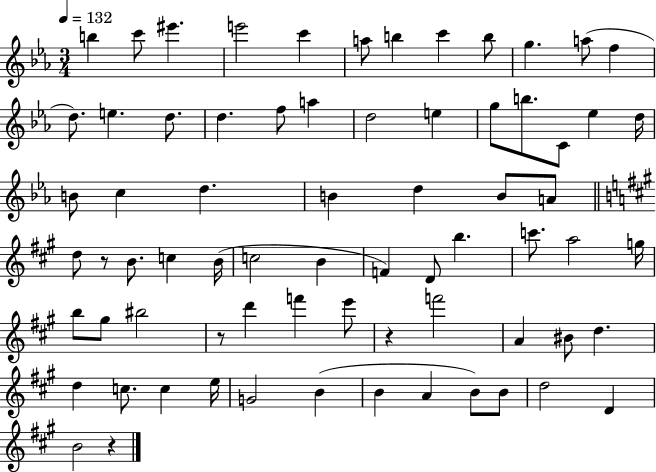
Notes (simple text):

B5/q C6/e E#6/q. E6/h C6/q A5/e B5/q C6/q B5/e G5/q. A5/e F5/q D5/e. E5/q. D5/e. D5/q. F5/e A5/q D5/h E5/q G5/e B5/e. C4/e Eb5/q D5/s B4/e C5/q D5/q. B4/q D5/q B4/e A4/e D5/e R/e B4/e. C5/q B4/s C5/h B4/q F4/q D4/e B5/q. C6/e. A5/h G5/s B5/e G#5/e B#5/h R/e D6/q F6/q E6/e R/q F6/h A4/q B#4/e D5/q. D5/q C5/e. C5/q E5/s G4/h B4/q B4/q A4/q B4/e B4/e D5/h D4/q B4/h R/q